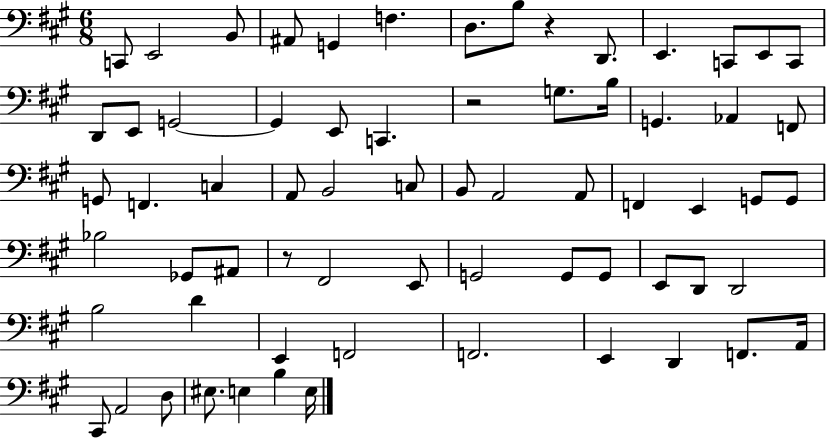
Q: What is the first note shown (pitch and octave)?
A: C2